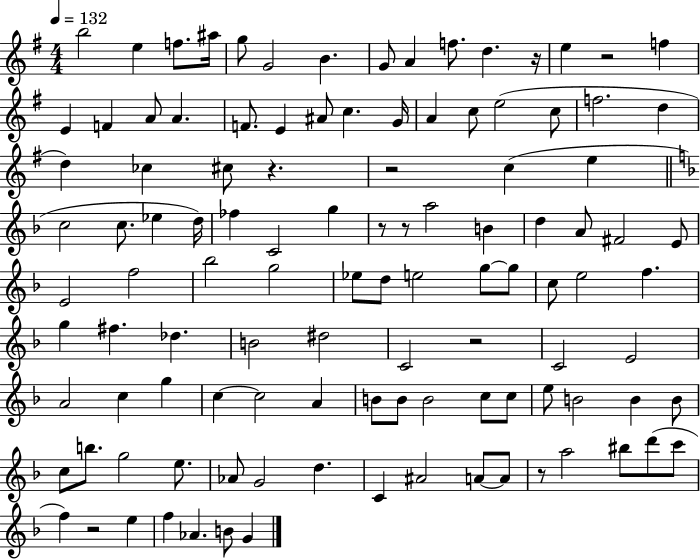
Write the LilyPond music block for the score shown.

{
  \clef treble
  \numericTimeSignature
  \time 4/4
  \key g \major
  \tempo 4 = 132
  b''2 e''4 f''8. ais''16 | g''8 g'2 b'4. | g'8 a'4 f''8. d''4. r16 | e''4 r2 f''4 | \break e'4 f'4 a'8 a'4. | f'8. e'4 ais'8 c''4. g'16 | a'4 c''8 e''2( c''8 | f''2. d''4 | \break d''4) ces''4 cis''8 r4. | r2 c''4( e''4 | \bar "||" \break \key d \minor c''2 c''8. ees''4 d''16) | fes''4 c'2 g''4 | r8 r8 a''2 b'4 | d''4 a'8 fis'2 e'8 | \break e'2 f''2 | bes''2 g''2 | ees''8 d''8 e''2 g''8~ g''8 | c''8 e''2 f''4. | \break g''4 fis''4. des''4. | b'2 dis''2 | c'2 r2 | c'2 e'2 | \break a'2 c''4 g''4 | c''4~ c''2 a'4 | b'8 b'8 b'2 c''8 c''8 | e''8 b'2 b'4 b'8 | \break c''8 b''8. g''2 e''8. | aes'8 g'2 d''4. | c'4 ais'2 a'8~ a'8 | r8 a''2 bis''8 d'''8( c'''8 | \break f''4) r2 e''4 | f''4 aes'4. b'8 g'4 | \bar "|."
}